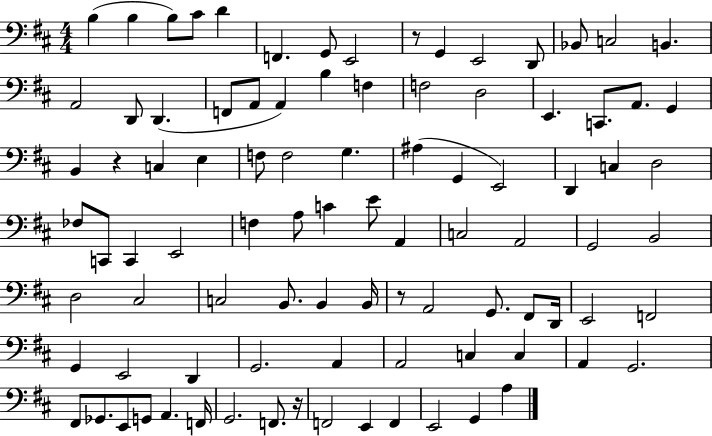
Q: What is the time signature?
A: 4/4